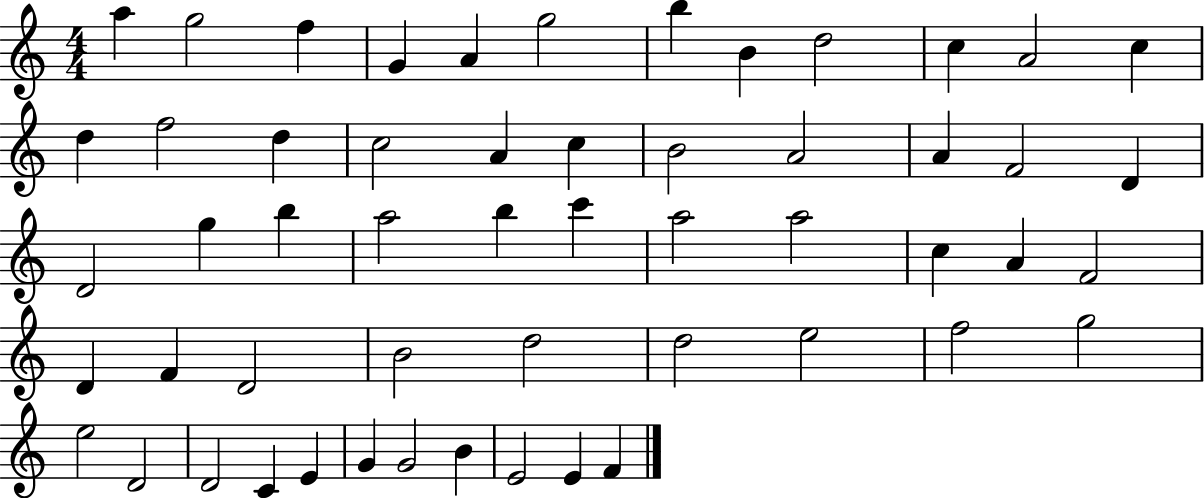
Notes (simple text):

A5/q G5/h F5/q G4/q A4/q G5/h B5/q B4/q D5/h C5/q A4/h C5/q D5/q F5/h D5/q C5/h A4/q C5/q B4/h A4/h A4/q F4/h D4/q D4/h G5/q B5/q A5/h B5/q C6/q A5/h A5/h C5/q A4/q F4/h D4/q F4/q D4/h B4/h D5/h D5/h E5/h F5/h G5/h E5/h D4/h D4/h C4/q E4/q G4/q G4/h B4/q E4/h E4/q F4/q